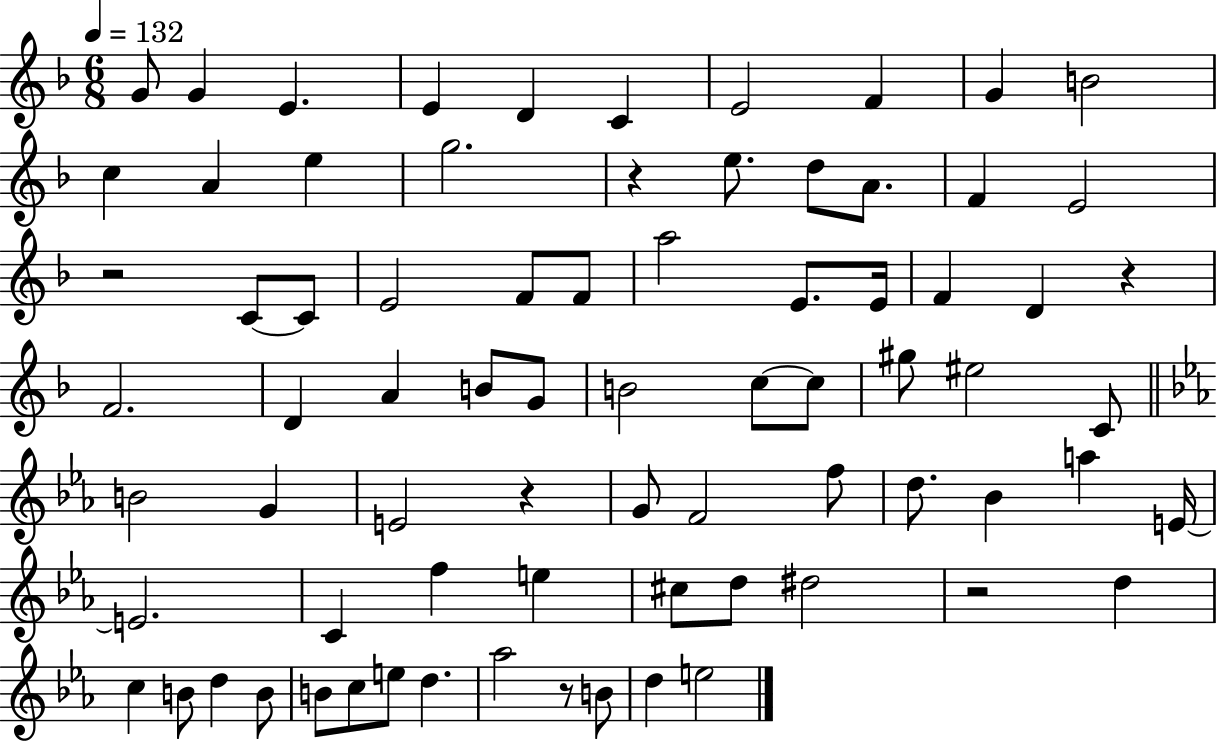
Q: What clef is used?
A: treble